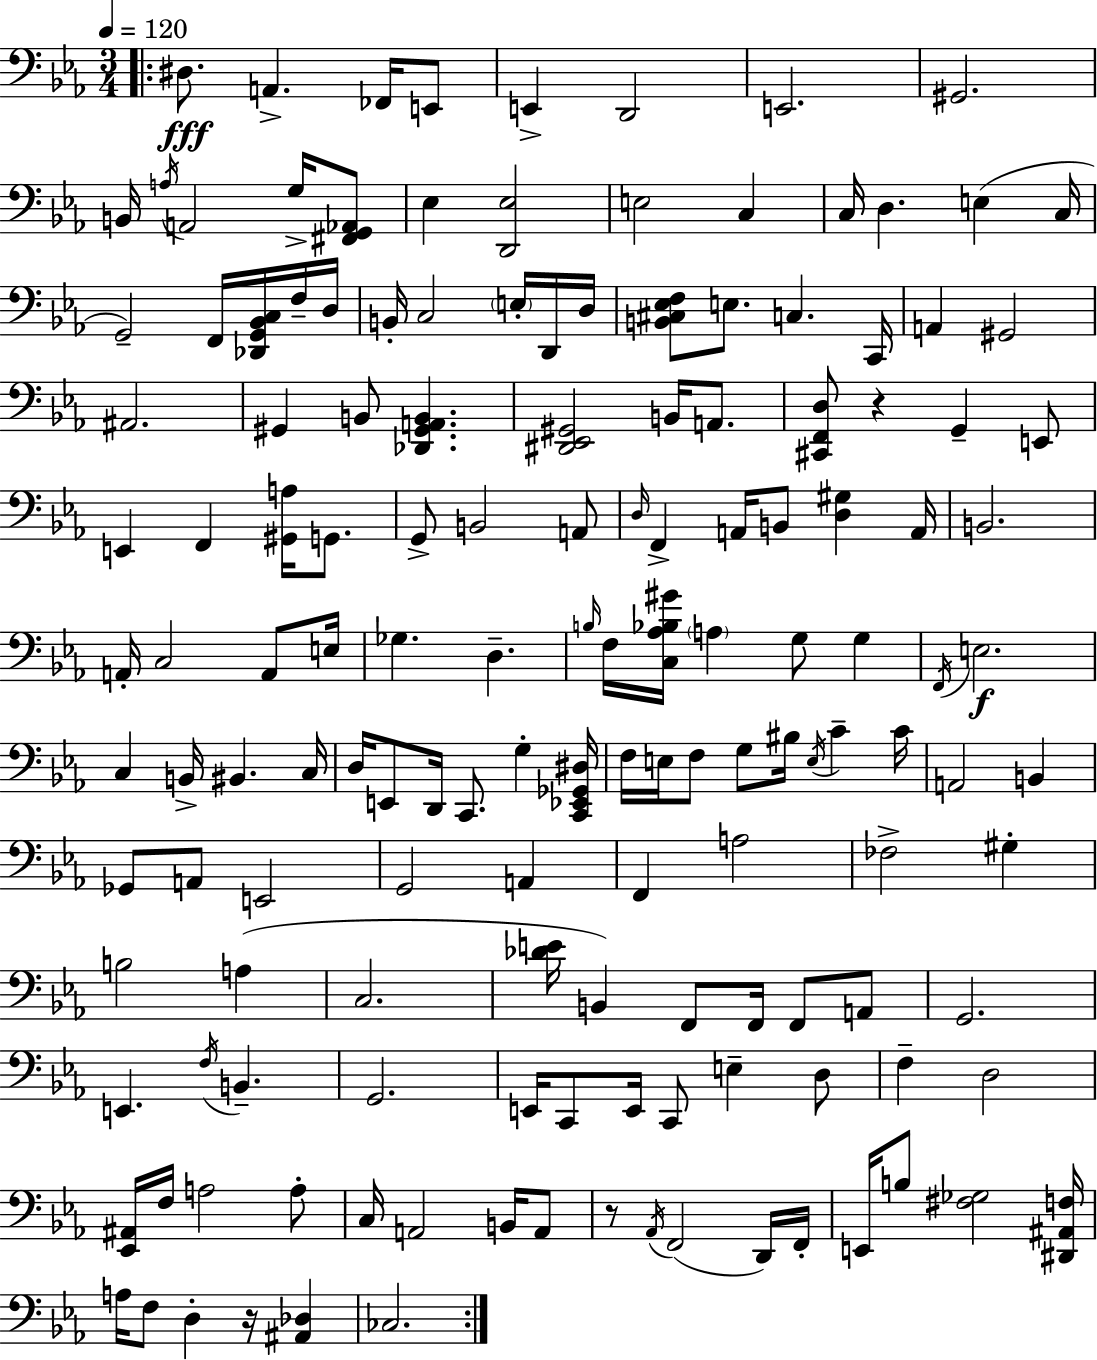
X:1
T:
M:3/4
L:1/8
Q:1/4=120
K:Eb clef=bass
|: !fff!^D,3/2 !accent!=A,,3 _F,,/2 =E,, | !accent!=E,,2 D,,4 | =E,,6 | ^G,,6 |
=B,,/2 {/=A,/2} =A,,4 !accent!G,/2 [^F,,G,,_A,,] | E,2 [D,,E,]4 | =E,4 C,2 | C,/2 D,3 (=E,2 C,/2 |
!tenuto!G,,4) F,,/2 [_D,,G,,B,,C,]/2 !tenuto!F,/2 =D,/2 | .=B,,/2 C,4 .=E,/2 D,,/2 D,/2 | [=B,,^C,E,F,] =E,3/2 =C,3 =C,,/2 | =A,,2 ^G,,4 |
^A,,6 | ^G,,2 =B,, [_D,,^G,,=A,,=B,,]3 | [^D,,E,,^G,,]4 =B,,/2 =A,,3/2 | [^C,,F,,D,] z2 !tenuto!G,,2 =E,, |
=E,,2 F,,2 [^G,,=A,]/2 =G,,3/2 | !accent!G,, =B,,4 =A,, | {D,/2} !accent!F,,2 =A,,/2 =B,, [D,^G,]2 =A,,/2 | =B,,6 |
.=A,,/2 C,4 =A,, =E,/2 | _G,3 !tenuto!D,3 | {=B,/2} F,/2 [C,A,_B,^G]/2 =A,2 =G, =G,2 | {/F,,/2} !f!=E,6 |
C,2 !accent!=B,,/2 ^B,,3 C,/2 | D,/2 =E,, D,,/2 C,,3/2 .G,2 [C,,_E,,_G,,^D,]/2 | F,/2 =E,/2 F, G, ^B,/2 {/=E,/2} !tenuto!C2 C/2 | =A,,4 =B,,2 |
_G,, =A,, =E,,4 | G,,4 =A,,2 | F,,2 =A,4 | !accent!_F,4 .^G,2 |
=B,4 (=A,2 | C,6 | [_D=E]/2 =B,,2) F,, F,,/2 F,, =A,, | G,,6 |
=E,,3 {/F,/2} !tenuto!=B,,3 | G,,6 | =E,,/2 C,, =E,,/2 C,, !tenuto!=E,2 D, | !tenuto!F,2 D,4 |
[E,,^A,,]/2 F,/2 =A,4 .=A, | C,/2 =A,,4 =B,,/2 =A,, | z {/A,,/2} (F,,4 D,,/2) .F,,/2 | =E,,/2 =B, [^F,_G,]4 [^D,,^A,,=F,]/2 |
=A,/2 F, .D,2 z/2 [^A,,_D,]2 | _C,6 :|